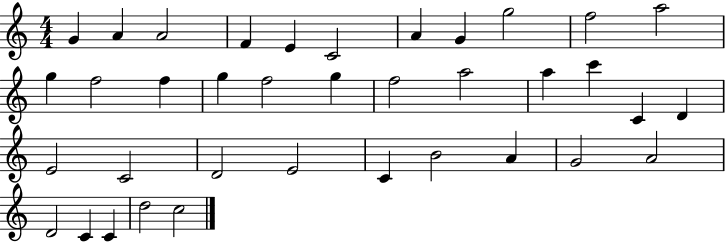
{
  \clef treble
  \numericTimeSignature
  \time 4/4
  \key c \major
  g'4 a'4 a'2 | f'4 e'4 c'2 | a'4 g'4 g''2 | f''2 a''2 | \break g''4 f''2 f''4 | g''4 f''2 g''4 | f''2 a''2 | a''4 c'''4 c'4 d'4 | \break e'2 c'2 | d'2 e'2 | c'4 b'2 a'4 | g'2 a'2 | \break d'2 c'4 c'4 | d''2 c''2 | \bar "|."
}